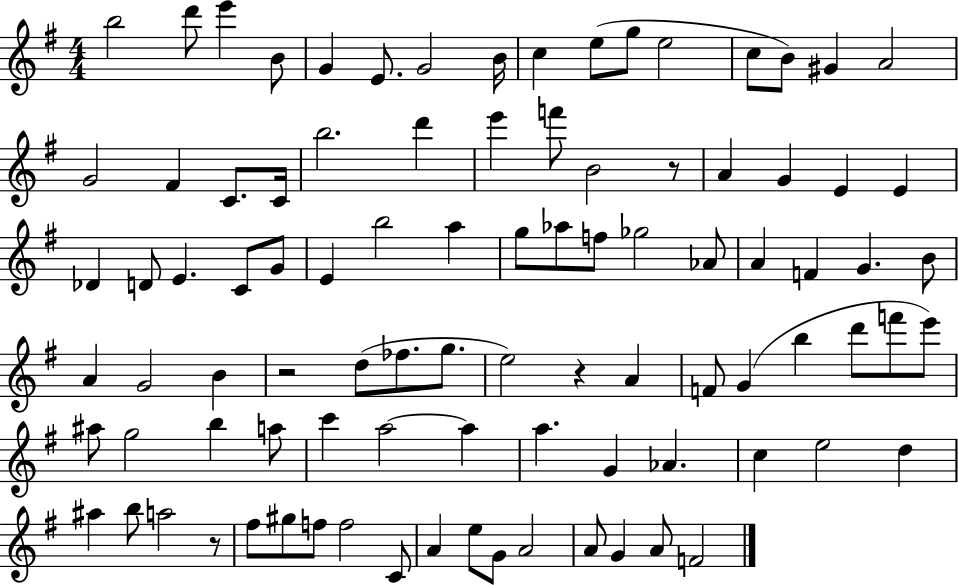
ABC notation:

X:1
T:
M:4/4
L:1/8
K:G
b4 d' e'2 B | G2 E3/2 G4 B/2 | c2 (e g e4 | c B) ^G2 A4 |
G4 F2 C3/2 C/2 | b6 d'2 | e'2 =f' B4 z | A2 G2 E2 E2 |
_D2 =D E3 C G | E2 b4 a2 | g _a =f _g4 _A | A2 =F2 G3 B |
A2 G4 B2 | z4 (d _f3/2 g3/2 | e4) z2 A2 | =F (G2 b2 d' =f' e') |
^a g4 b2 =a | c'2 a4- a2 | a3 G2 _A3 | c2 e4 d2 |
^a2 b =a4 z | f ^g =f =f4 C | A2 e G A4 | A G2 A =F4 |]